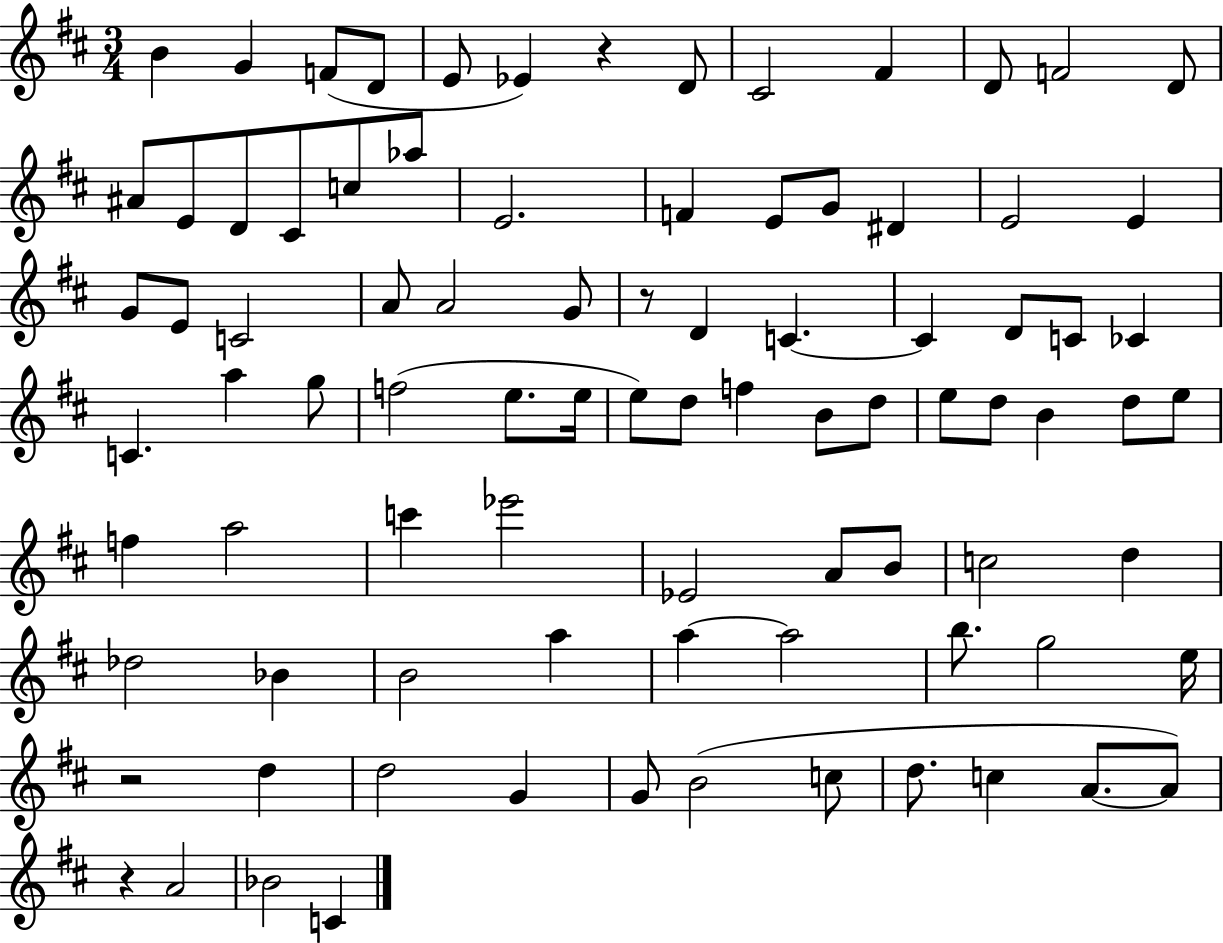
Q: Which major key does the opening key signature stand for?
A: D major